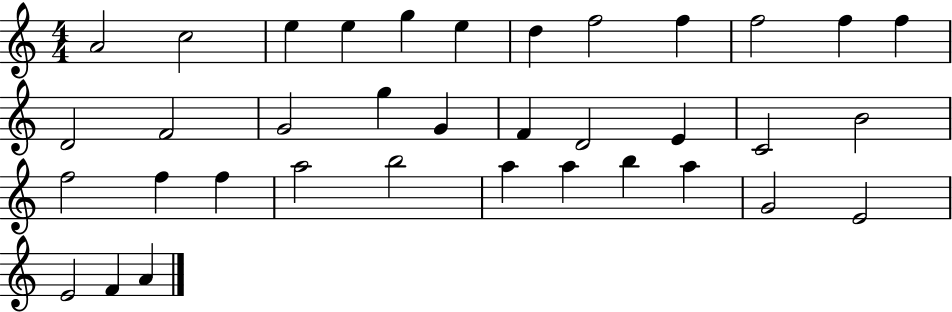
{
  \clef treble
  \numericTimeSignature
  \time 4/4
  \key c \major
  a'2 c''2 | e''4 e''4 g''4 e''4 | d''4 f''2 f''4 | f''2 f''4 f''4 | \break d'2 f'2 | g'2 g''4 g'4 | f'4 d'2 e'4 | c'2 b'2 | \break f''2 f''4 f''4 | a''2 b''2 | a''4 a''4 b''4 a''4 | g'2 e'2 | \break e'2 f'4 a'4 | \bar "|."
}